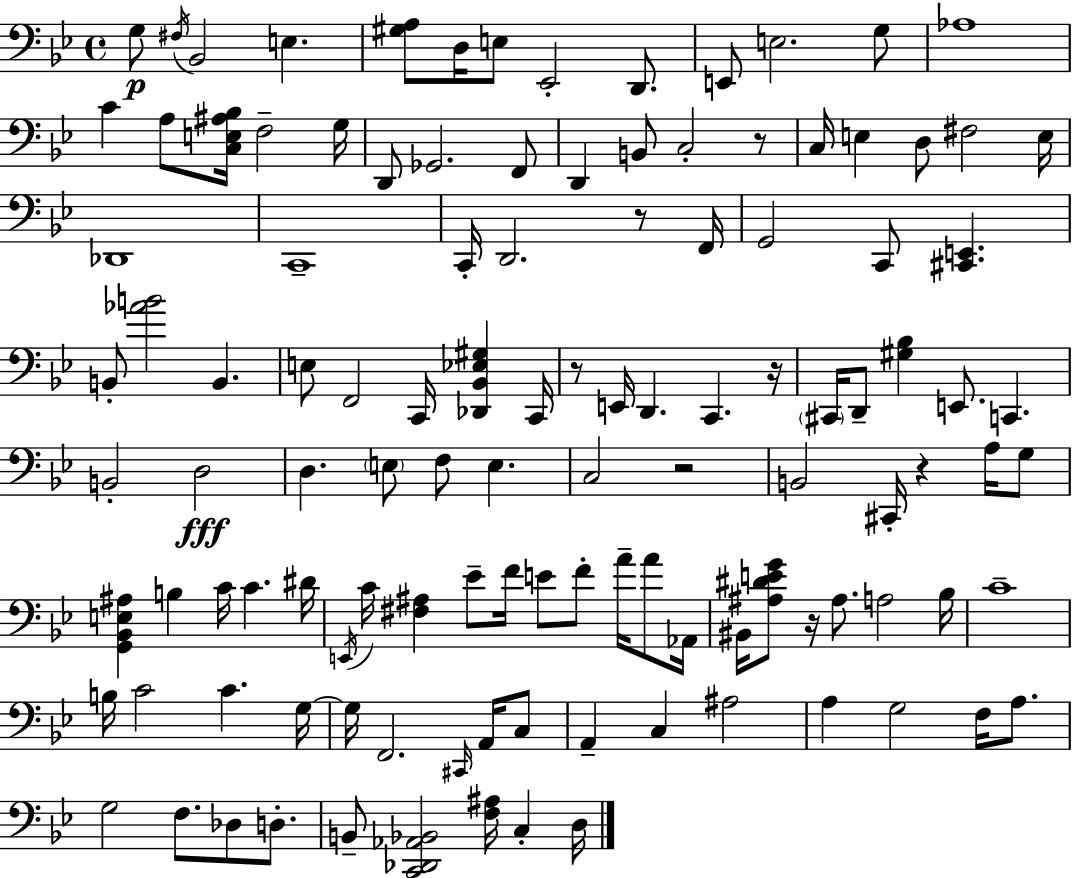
{
  \clef bass
  \time 4/4
  \defaultTimeSignature
  \key g \minor
  g8\p \acciaccatura { fis16 } bes,2 e4. | <gis a>8 d16 e8 ees,2-. d,8. | e,8 e2. g8 | aes1 | \break c'4 a8 <c e ais bes>16 f2-- g16 | d,8 ges,2. f,8 | d,4 b,8 c2-. r8 | c16 e4 d8 fis2 e16 | \break des,1 | c,1-- | c,16-. d,2. r8 f,16 | g,2 c,8 <cis, e,>4. | \break b,8-. <aes' b'>2 b,4. | e8 f,2 c,16 <des, bes, ees gis>4 c,16 | r8 e,16 d,4. c,4. r16 | \parenthesize cis,16 d,8-- <gis bes>4 e,8. c,4. | \break b,2-. d2\fff | d4. \parenthesize e8 f8 e4. | c2 r2 | b,2 cis,16-. r4 a16 g8 | \break <g, bes, e ais>4 b4 c'16 c'4. dis'16 | \acciaccatura { e,16 } c'16 <fis ais>4 ees'8-- f'16 e'8 f'8-. a'16-- a'8 aes,16 | bis,16 <ais dis' e' g'>8 r16 ais8. a2 bes16 | c'1-- | \break b16 c'2 c'4. g16~ | g16 f,2. \grace { cis,16 } a,16 c8 | a,4-- c4 ais2 | a4 g2 f16 a8. | \break g2 f8. des8 d8.-. | b,8-- <c, des, aes, bes,>2 <f ais>16 c4-. d16 | \bar "|."
}